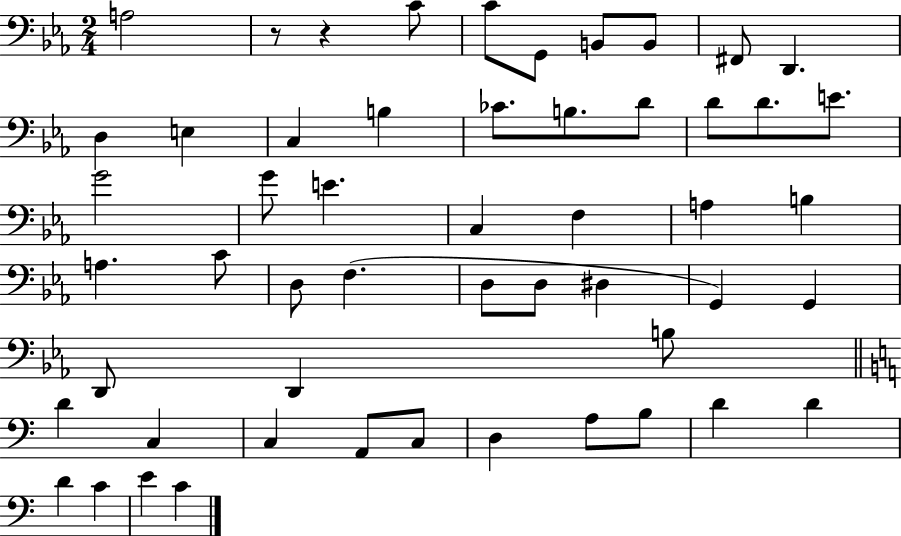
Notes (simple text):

A3/h R/e R/q C4/e C4/e G2/e B2/e B2/e F#2/e D2/q. D3/q E3/q C3/q B3/q Cb4/e. B3/e. D4/e D4/e D4/e. E4/e. G4/h G4/e E4/q. C3/q F3/q A3/q B3/q A3/q. C4/e D3/e F3/q. D3/e D3/e D#3/q G2/q G2/q D2/e D2/q B3/e D4/q C3/q C3/q A2/e C3/e D3/q A3/e B3/e D4/q D4/q D4/q C4/q E4/q C4/q